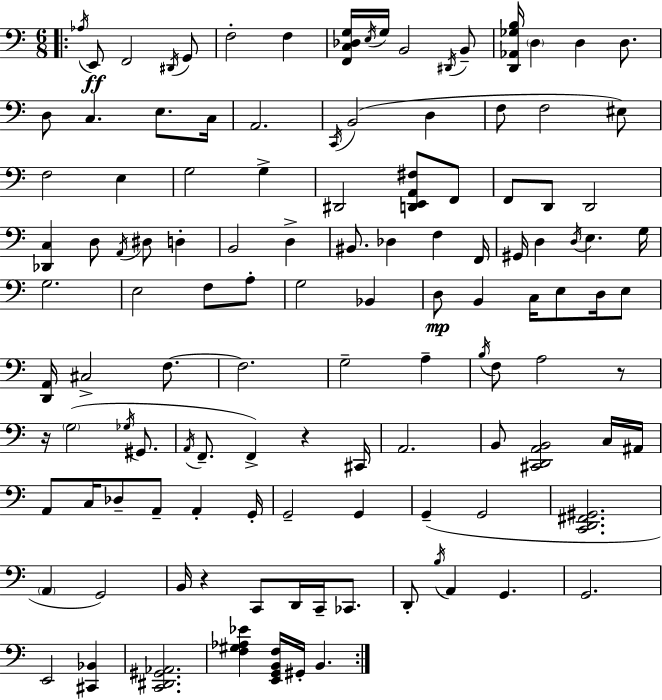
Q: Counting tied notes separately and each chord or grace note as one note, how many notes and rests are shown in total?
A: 121